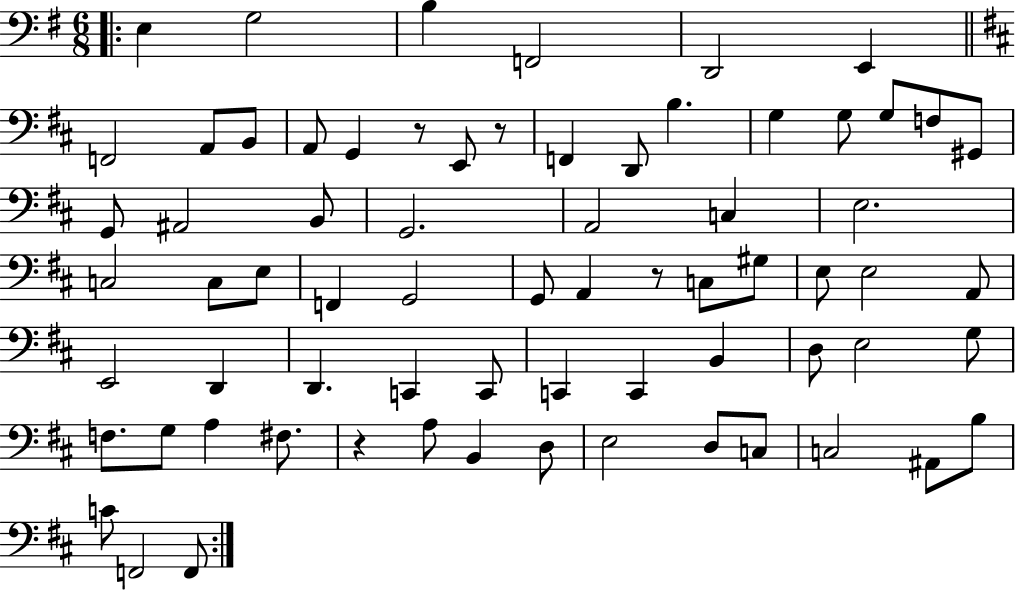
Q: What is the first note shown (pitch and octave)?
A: E3